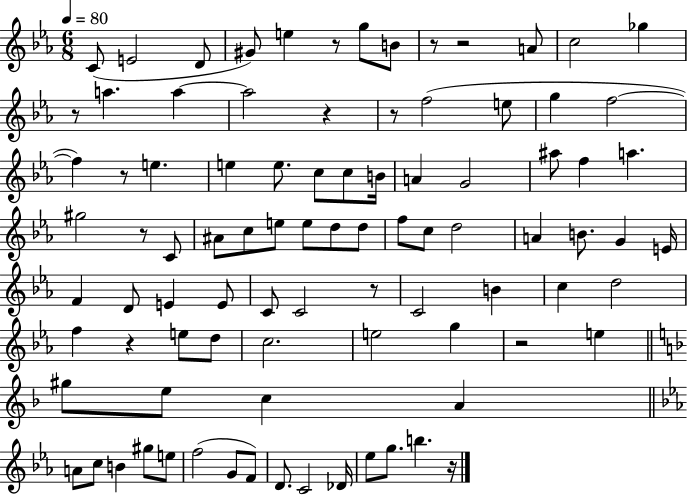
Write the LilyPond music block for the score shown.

{
  \clef treble
  \numericTimeSignature
  \time 6/8
  \key ees \major
  \tempo 4 = 80
  c'8( e'2 d'8 | gis'8) e''4 r8 g''8 b'8 | r8 r2 a'8 | c''2 ges''4 | \break r8 a''4. a''4~ | a''2 r4 | r8 f''2( e''8 | g''4 f''2~ | \break f''4) r8 e''4. | e''4 e''8. c''8 c''8 b'16 | a'4 g'2 | ais''8 f''4 a''4. | \break gis''2 r8 c'8 | ais'8 c''8 e''8 e''8 d''8 d''8 | f''8 c''8 d''2 | a'4 b'8. g'4 e'16 | \break f'4 d'8 e'4 e'8 | c'8 c'2 r8 | c'2 b'4 | c''4 d''2 | \break f''4 r4 e''8 d''8 | c''2. | e''2 g''4 | r2 e''4 | \break \bar "||" \break \key f \major gis''8 e''8 c''4 a'4 | \bar "||" \break \key ees \major a'8 c''8 b'4 gis''8 e''8 | f''2( g'8 f'8) | d'8. c'2 des'16 | ees''8 g''8. b''4. r16 | \break \bar "|."
}